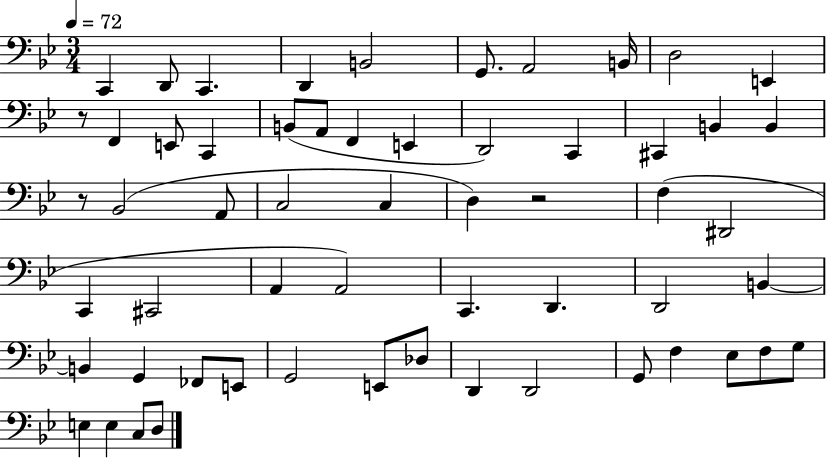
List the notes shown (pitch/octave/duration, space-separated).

C2/q D2/e C2/q. D2/q B2/h G2/e. A2/h B2/s D3/h E2/q R/e F2/q E2/e C2/q B2/e A2/e F2/q E2/q D2/h C2/q C#2/q B2/q B2/q R/e Bb2/h A2/e C3/h C3/q D3/q R/h F3/q D#2/h C2/q C#2/h A2/q A2/h C2/q. D2/q. D2/h B2/q B2/q G2/q Fb2/e E2/e G2/h E2/e Db3/e D2/q D2/h G2/e F3/q Eb3/e F3/e G3/e E3/q E3/q C3/e D3/e